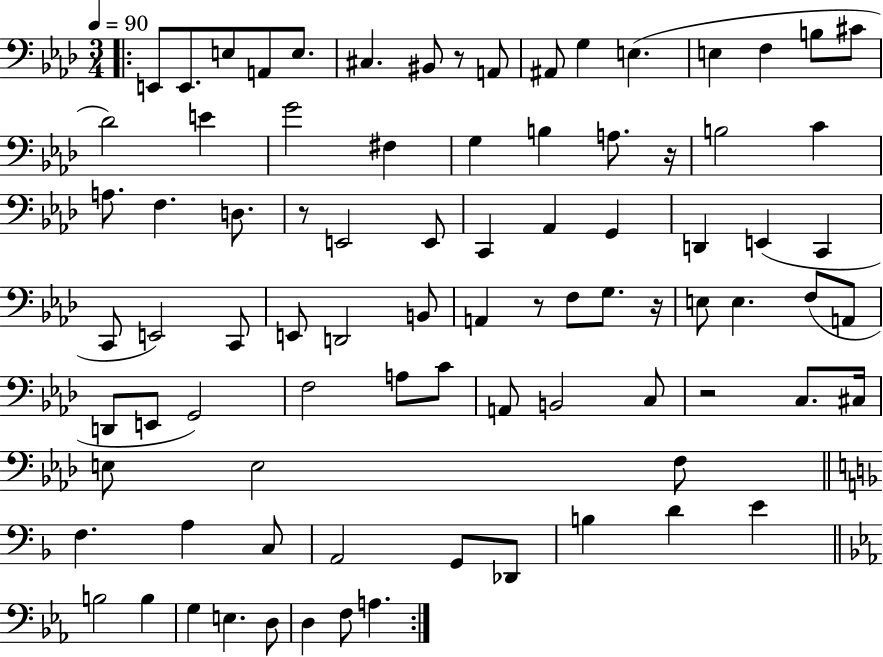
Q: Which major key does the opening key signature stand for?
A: Ab major